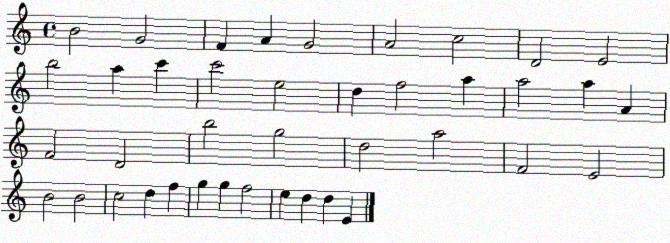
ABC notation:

X:1
T:
M:C
L:1/8
K:C
B4 G4 | F2 A2 G4 | A4 c4 | D4 E4 |
b4 a2 c'2 | c'4 e4 | d2 f4 a2 | a4 a2 A2 |
F4 D4 | b4 g4 | d4 a4 | F4 E4 |
B4 B4 | c4 d2 f2 | g2 g2 f4 | e2 d2 d2 E2 |]